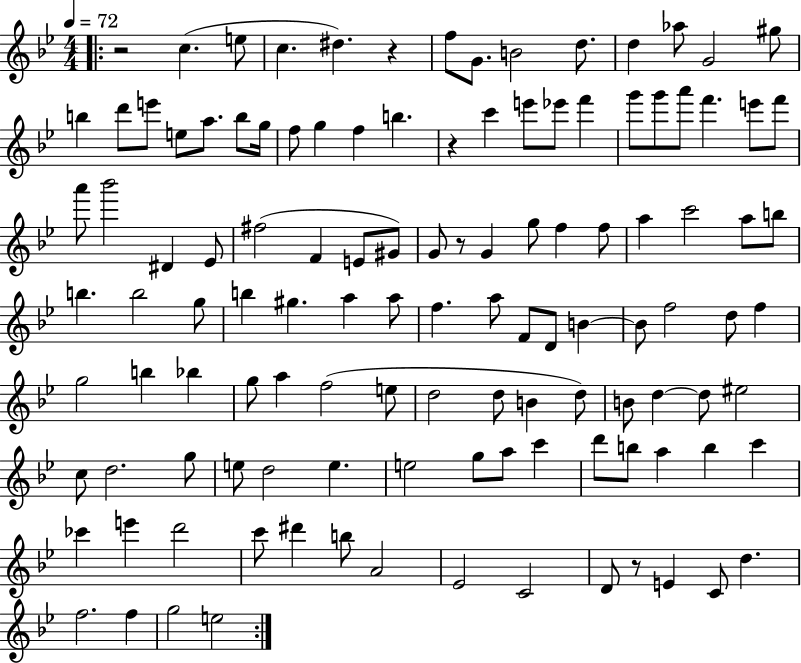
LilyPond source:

{
  \clef treble
  \numericTimeSignature
  \time 4/4
  \key bes \major
  \tempo 4 = 72
  \repeat volta 2 { \bar ".|:" r2 c''4.( e''8 | c''4. dis''4.) r4 | f''8 g'8. b'2 d''8. | d''4 aes''8 g'2 gis''8 | \break b''4 d'''8 e'''8 e''8 a''8. b''8 g''16 | f''8 g''4 f''4 b''4. | r4 c'''4 e'''8 ees'''8 f'''4 | g'''8 g'''8 a'''8 f'''4. e'''8 f'''8 | \break a'''8 bes'''2 dis'4 ees'8 | fis''2( f'4 e'8 gis'8) | g'8 r8 g'4 g''8 f''4 f''8 | a''4 c'''2 a''8 b''8 | \break b''4. b''2 g''8 | b''4 gis''4. a''4 a''8 | f''4. a''8 f'8 d'8 b'4~ | b'8 f''2 d''8 f''4 | \break g''2 b''4 bes''4 | g''8 a''4 f''2( e''8 | d''2 d''8 b'4 d''8) | b'8 d''4~ d''8 eis''2 | \break c''8 d''2. g''8 | e''8 d''2 e''4. | e''2 g''8 a''8 c'''4 | d'''8 b''8 a''4 b''4 c'''4 | \break ces'''4 e'''4 d'''2 | c'''8 dis'''4 b''8 a'2 | ees'2 c'2 | d'8 r8 e'4 c'8 d''4. | \break f''2. f''4 | g''2 e''2 | }
}